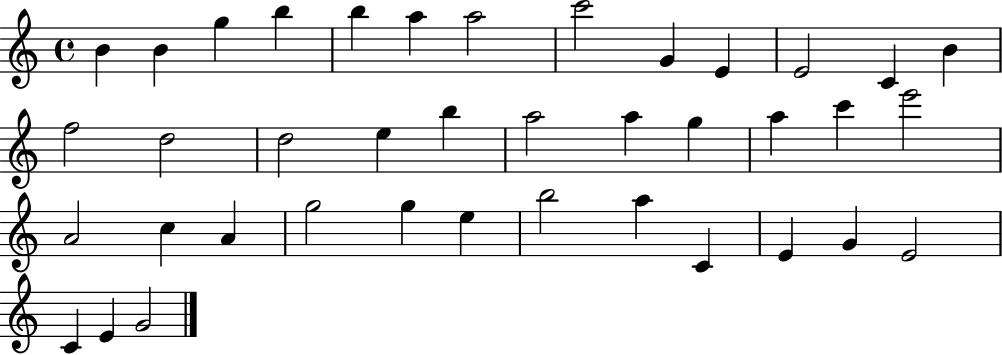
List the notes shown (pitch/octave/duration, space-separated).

B4/q B4/q G5/q B5/q B5/q A5/q A5/h C6/h G4/q E4/q E4/h C4/q B4/q F5/h D5/h D5/h E5/q B5/q A5/h A5/q G5/q A5/q C6/q E6/h A4/h C5/q A4/q G5/h G5/q E5/q B5/h A5/q C4/q E4/q G4/q E4/h C4/q E4/q G4/h